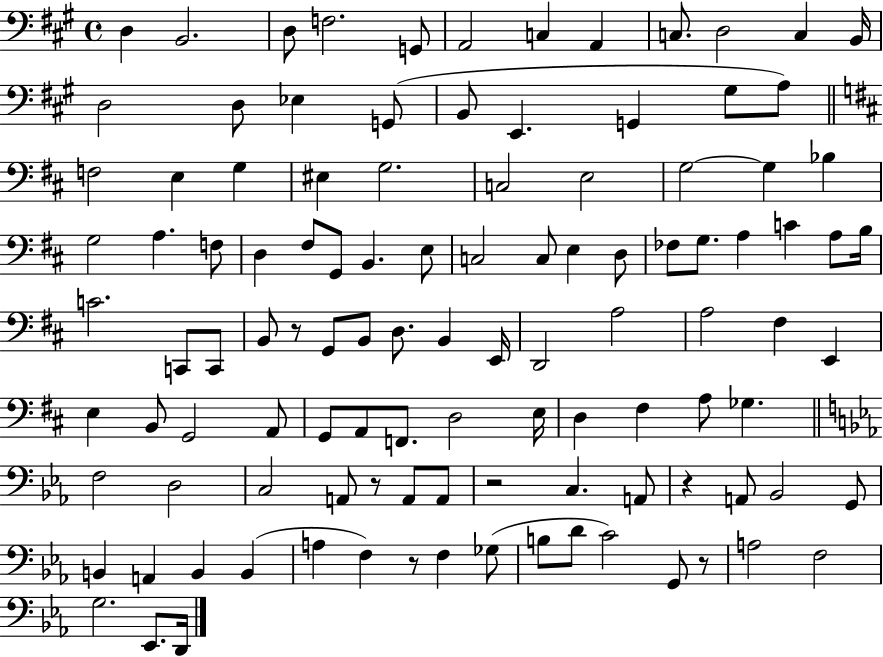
{
  \clef bass
  \time 4/4
  \defaultTimeSignature
  \key a \major
  d4 b,2. | d8 f2. g,8 | a,2 c4 a,4 | c8. d2 c4 b,16 | \break d2 d8 ees4 g,8( | b,8 e,4. g,4 gis8 a8) | \bar "||" \break \key b \minor f2 e4 g4 | eis4 g2. | c2 e2 | g2~ g4 bes4 | \break g2 a4. f8 | d4 fis8 g,8 b,4. e8 | c2 c8 e4 d8 | fes8 g8. a4 c'4 a8 b16 | \break c'2. c,8 c,8 | b,8 r8 g,8 b,8 d8. b,4 e,16 | d,2 a2 | a2 fis4 e,4 | \break e4 b,8 g,2 a,8 | g,8 a,8 f,8. d2 e16 | d4 fis4 a8 ges4. | \bar "||" \break \key ees \major f2 d2 | c2 a,8 r8 a,8 a,8 | r2 c4. a,8 | r4 a,8 bes,2 g,8 | \break b,4 a,4 b,4 b,4( | a4 f4) r8 f4 ges8( | b8 d'8 c'2) g,8 r8 | a2 f2 | \break g2. ees,8. d,16 | \bar "|."
}